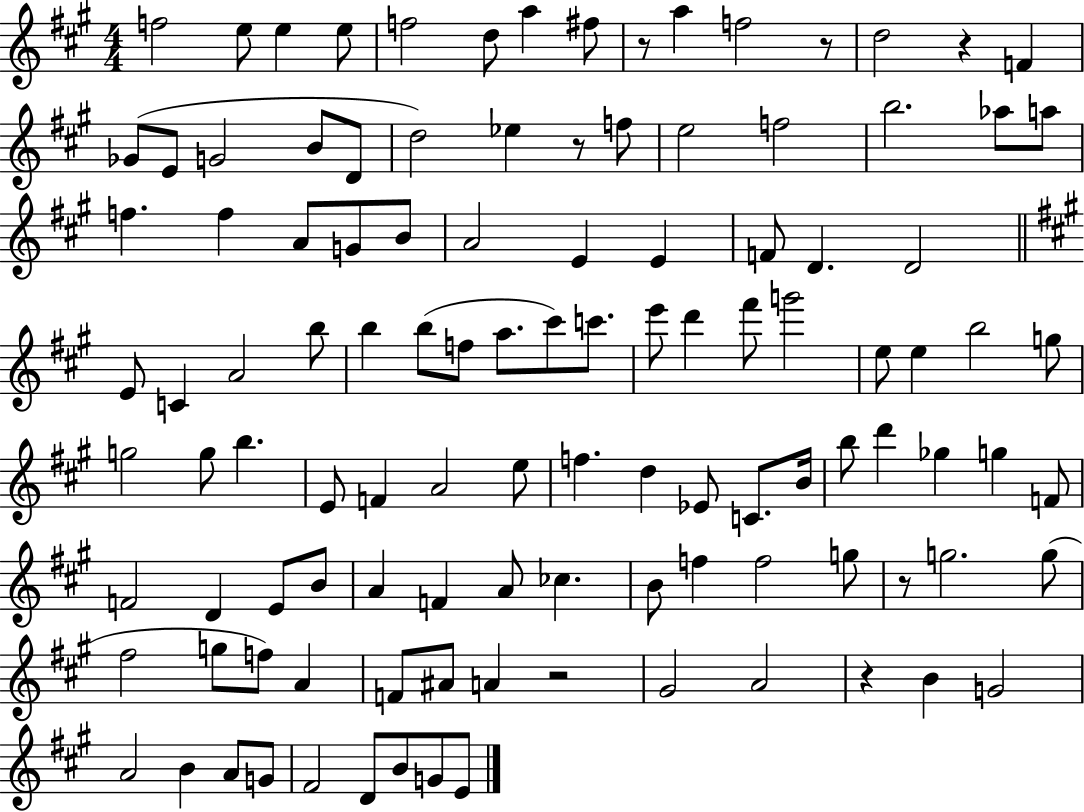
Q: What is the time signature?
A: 4/4